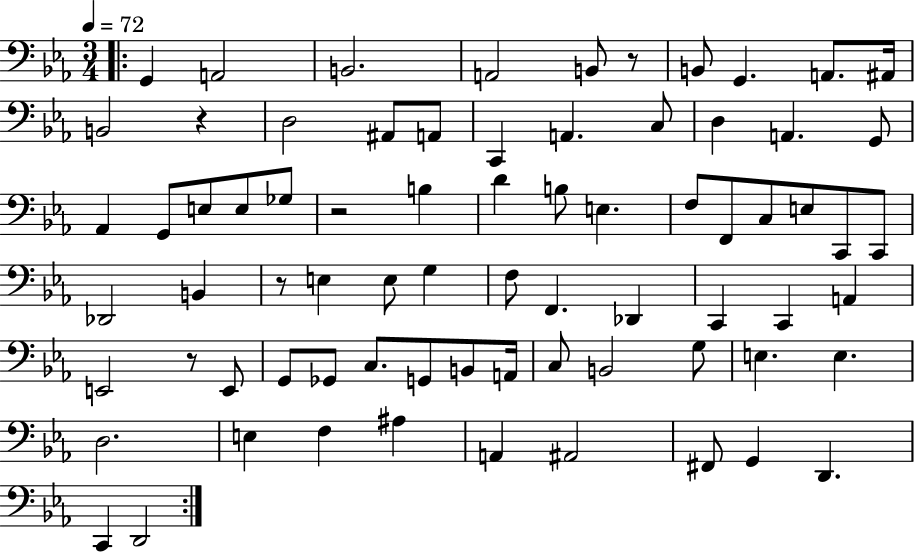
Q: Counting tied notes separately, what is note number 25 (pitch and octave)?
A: B3